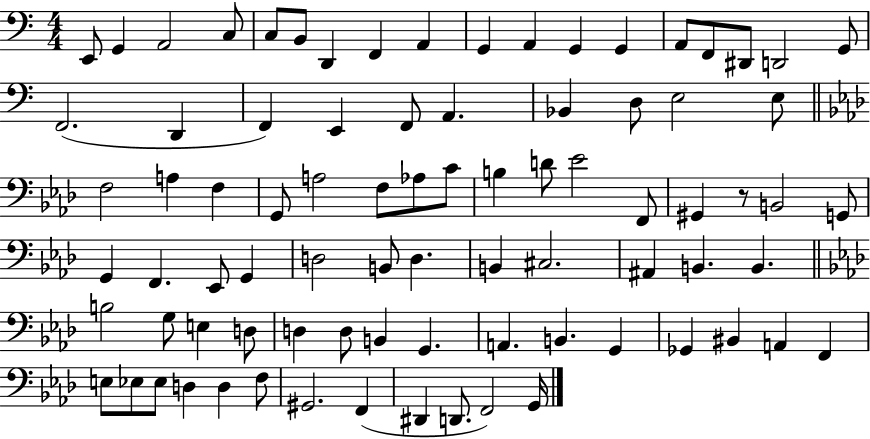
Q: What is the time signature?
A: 4/4